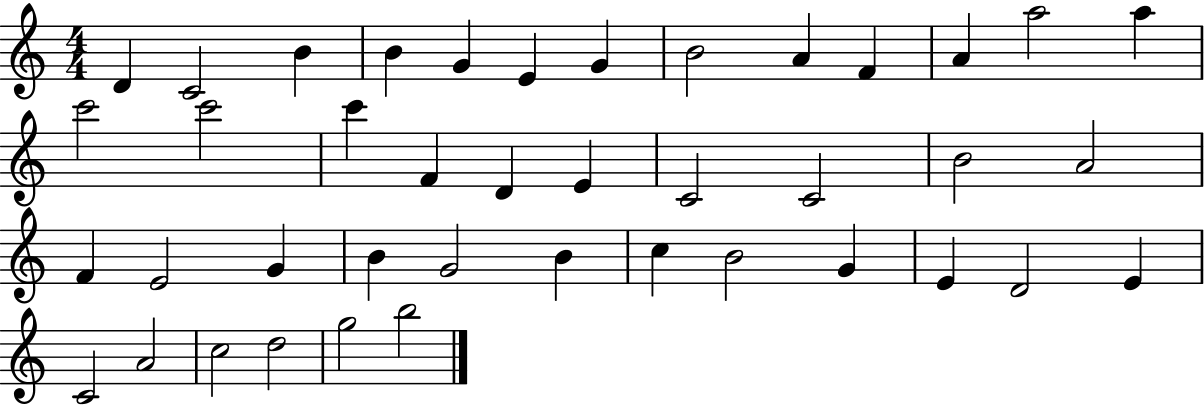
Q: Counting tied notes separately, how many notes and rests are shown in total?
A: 41